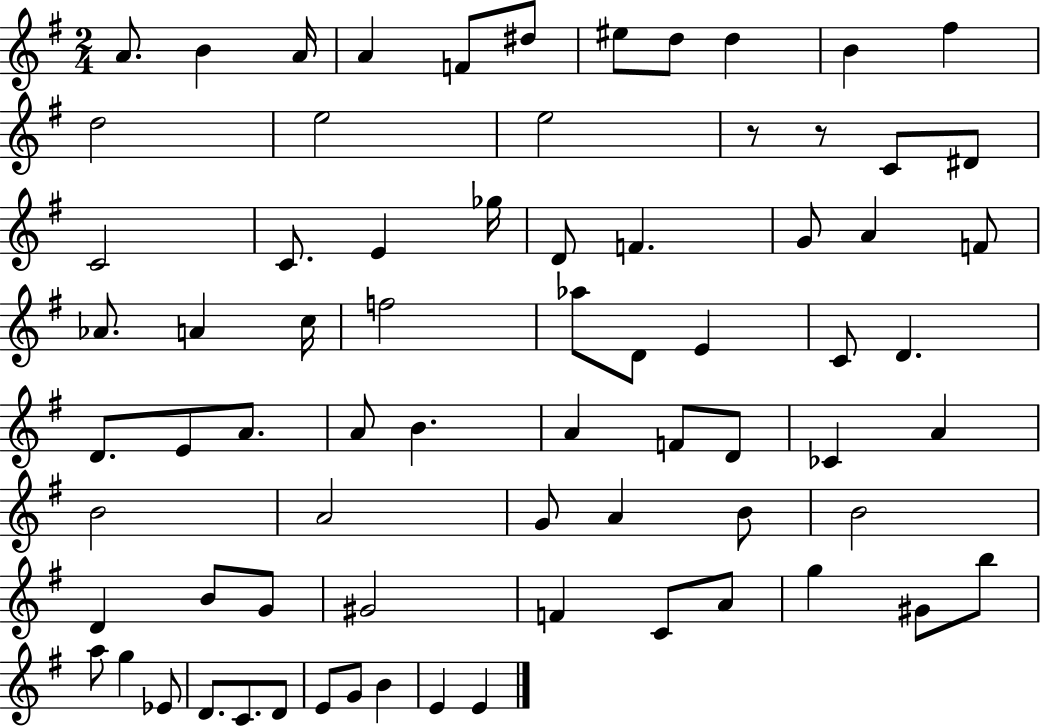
{
  \clef treble
  \numericTimeSignature
  \time 2/4
  \key g \major
  a'8. b'4 a'16 | a'4 f'8 dis''8 | eis''8 d''8 d''4 | b'4 fis''4 | \break d''2 | e''2 | e''2 | r8 r8 c'8 dis'8 | \break c'2 | c'8. e'4 ges''16 | d'8 f'4. | g'8 a'4 f'8 | \break aes'8. a'4 c''16 | f''2 | aes''8 d'8 e'4 | c'8 d'4. | \break d'8. e'8 a'8. | a'8 b'4. | a'4 f'8 d'8 | ces'4 a'4 | \break b'2 | a'2 | g'8 a'4 b'8 | b'2 | \break d'4 b'8 g'8 | gis'2 | f'4 c'8 a'8 | g''4 gis'8 b''8 | \break a''8 g''4 ees'8 | d'8. c'8. d'8 | e'8 g'8 b'4 | e'4 e'4 | \break \bar "|."
}